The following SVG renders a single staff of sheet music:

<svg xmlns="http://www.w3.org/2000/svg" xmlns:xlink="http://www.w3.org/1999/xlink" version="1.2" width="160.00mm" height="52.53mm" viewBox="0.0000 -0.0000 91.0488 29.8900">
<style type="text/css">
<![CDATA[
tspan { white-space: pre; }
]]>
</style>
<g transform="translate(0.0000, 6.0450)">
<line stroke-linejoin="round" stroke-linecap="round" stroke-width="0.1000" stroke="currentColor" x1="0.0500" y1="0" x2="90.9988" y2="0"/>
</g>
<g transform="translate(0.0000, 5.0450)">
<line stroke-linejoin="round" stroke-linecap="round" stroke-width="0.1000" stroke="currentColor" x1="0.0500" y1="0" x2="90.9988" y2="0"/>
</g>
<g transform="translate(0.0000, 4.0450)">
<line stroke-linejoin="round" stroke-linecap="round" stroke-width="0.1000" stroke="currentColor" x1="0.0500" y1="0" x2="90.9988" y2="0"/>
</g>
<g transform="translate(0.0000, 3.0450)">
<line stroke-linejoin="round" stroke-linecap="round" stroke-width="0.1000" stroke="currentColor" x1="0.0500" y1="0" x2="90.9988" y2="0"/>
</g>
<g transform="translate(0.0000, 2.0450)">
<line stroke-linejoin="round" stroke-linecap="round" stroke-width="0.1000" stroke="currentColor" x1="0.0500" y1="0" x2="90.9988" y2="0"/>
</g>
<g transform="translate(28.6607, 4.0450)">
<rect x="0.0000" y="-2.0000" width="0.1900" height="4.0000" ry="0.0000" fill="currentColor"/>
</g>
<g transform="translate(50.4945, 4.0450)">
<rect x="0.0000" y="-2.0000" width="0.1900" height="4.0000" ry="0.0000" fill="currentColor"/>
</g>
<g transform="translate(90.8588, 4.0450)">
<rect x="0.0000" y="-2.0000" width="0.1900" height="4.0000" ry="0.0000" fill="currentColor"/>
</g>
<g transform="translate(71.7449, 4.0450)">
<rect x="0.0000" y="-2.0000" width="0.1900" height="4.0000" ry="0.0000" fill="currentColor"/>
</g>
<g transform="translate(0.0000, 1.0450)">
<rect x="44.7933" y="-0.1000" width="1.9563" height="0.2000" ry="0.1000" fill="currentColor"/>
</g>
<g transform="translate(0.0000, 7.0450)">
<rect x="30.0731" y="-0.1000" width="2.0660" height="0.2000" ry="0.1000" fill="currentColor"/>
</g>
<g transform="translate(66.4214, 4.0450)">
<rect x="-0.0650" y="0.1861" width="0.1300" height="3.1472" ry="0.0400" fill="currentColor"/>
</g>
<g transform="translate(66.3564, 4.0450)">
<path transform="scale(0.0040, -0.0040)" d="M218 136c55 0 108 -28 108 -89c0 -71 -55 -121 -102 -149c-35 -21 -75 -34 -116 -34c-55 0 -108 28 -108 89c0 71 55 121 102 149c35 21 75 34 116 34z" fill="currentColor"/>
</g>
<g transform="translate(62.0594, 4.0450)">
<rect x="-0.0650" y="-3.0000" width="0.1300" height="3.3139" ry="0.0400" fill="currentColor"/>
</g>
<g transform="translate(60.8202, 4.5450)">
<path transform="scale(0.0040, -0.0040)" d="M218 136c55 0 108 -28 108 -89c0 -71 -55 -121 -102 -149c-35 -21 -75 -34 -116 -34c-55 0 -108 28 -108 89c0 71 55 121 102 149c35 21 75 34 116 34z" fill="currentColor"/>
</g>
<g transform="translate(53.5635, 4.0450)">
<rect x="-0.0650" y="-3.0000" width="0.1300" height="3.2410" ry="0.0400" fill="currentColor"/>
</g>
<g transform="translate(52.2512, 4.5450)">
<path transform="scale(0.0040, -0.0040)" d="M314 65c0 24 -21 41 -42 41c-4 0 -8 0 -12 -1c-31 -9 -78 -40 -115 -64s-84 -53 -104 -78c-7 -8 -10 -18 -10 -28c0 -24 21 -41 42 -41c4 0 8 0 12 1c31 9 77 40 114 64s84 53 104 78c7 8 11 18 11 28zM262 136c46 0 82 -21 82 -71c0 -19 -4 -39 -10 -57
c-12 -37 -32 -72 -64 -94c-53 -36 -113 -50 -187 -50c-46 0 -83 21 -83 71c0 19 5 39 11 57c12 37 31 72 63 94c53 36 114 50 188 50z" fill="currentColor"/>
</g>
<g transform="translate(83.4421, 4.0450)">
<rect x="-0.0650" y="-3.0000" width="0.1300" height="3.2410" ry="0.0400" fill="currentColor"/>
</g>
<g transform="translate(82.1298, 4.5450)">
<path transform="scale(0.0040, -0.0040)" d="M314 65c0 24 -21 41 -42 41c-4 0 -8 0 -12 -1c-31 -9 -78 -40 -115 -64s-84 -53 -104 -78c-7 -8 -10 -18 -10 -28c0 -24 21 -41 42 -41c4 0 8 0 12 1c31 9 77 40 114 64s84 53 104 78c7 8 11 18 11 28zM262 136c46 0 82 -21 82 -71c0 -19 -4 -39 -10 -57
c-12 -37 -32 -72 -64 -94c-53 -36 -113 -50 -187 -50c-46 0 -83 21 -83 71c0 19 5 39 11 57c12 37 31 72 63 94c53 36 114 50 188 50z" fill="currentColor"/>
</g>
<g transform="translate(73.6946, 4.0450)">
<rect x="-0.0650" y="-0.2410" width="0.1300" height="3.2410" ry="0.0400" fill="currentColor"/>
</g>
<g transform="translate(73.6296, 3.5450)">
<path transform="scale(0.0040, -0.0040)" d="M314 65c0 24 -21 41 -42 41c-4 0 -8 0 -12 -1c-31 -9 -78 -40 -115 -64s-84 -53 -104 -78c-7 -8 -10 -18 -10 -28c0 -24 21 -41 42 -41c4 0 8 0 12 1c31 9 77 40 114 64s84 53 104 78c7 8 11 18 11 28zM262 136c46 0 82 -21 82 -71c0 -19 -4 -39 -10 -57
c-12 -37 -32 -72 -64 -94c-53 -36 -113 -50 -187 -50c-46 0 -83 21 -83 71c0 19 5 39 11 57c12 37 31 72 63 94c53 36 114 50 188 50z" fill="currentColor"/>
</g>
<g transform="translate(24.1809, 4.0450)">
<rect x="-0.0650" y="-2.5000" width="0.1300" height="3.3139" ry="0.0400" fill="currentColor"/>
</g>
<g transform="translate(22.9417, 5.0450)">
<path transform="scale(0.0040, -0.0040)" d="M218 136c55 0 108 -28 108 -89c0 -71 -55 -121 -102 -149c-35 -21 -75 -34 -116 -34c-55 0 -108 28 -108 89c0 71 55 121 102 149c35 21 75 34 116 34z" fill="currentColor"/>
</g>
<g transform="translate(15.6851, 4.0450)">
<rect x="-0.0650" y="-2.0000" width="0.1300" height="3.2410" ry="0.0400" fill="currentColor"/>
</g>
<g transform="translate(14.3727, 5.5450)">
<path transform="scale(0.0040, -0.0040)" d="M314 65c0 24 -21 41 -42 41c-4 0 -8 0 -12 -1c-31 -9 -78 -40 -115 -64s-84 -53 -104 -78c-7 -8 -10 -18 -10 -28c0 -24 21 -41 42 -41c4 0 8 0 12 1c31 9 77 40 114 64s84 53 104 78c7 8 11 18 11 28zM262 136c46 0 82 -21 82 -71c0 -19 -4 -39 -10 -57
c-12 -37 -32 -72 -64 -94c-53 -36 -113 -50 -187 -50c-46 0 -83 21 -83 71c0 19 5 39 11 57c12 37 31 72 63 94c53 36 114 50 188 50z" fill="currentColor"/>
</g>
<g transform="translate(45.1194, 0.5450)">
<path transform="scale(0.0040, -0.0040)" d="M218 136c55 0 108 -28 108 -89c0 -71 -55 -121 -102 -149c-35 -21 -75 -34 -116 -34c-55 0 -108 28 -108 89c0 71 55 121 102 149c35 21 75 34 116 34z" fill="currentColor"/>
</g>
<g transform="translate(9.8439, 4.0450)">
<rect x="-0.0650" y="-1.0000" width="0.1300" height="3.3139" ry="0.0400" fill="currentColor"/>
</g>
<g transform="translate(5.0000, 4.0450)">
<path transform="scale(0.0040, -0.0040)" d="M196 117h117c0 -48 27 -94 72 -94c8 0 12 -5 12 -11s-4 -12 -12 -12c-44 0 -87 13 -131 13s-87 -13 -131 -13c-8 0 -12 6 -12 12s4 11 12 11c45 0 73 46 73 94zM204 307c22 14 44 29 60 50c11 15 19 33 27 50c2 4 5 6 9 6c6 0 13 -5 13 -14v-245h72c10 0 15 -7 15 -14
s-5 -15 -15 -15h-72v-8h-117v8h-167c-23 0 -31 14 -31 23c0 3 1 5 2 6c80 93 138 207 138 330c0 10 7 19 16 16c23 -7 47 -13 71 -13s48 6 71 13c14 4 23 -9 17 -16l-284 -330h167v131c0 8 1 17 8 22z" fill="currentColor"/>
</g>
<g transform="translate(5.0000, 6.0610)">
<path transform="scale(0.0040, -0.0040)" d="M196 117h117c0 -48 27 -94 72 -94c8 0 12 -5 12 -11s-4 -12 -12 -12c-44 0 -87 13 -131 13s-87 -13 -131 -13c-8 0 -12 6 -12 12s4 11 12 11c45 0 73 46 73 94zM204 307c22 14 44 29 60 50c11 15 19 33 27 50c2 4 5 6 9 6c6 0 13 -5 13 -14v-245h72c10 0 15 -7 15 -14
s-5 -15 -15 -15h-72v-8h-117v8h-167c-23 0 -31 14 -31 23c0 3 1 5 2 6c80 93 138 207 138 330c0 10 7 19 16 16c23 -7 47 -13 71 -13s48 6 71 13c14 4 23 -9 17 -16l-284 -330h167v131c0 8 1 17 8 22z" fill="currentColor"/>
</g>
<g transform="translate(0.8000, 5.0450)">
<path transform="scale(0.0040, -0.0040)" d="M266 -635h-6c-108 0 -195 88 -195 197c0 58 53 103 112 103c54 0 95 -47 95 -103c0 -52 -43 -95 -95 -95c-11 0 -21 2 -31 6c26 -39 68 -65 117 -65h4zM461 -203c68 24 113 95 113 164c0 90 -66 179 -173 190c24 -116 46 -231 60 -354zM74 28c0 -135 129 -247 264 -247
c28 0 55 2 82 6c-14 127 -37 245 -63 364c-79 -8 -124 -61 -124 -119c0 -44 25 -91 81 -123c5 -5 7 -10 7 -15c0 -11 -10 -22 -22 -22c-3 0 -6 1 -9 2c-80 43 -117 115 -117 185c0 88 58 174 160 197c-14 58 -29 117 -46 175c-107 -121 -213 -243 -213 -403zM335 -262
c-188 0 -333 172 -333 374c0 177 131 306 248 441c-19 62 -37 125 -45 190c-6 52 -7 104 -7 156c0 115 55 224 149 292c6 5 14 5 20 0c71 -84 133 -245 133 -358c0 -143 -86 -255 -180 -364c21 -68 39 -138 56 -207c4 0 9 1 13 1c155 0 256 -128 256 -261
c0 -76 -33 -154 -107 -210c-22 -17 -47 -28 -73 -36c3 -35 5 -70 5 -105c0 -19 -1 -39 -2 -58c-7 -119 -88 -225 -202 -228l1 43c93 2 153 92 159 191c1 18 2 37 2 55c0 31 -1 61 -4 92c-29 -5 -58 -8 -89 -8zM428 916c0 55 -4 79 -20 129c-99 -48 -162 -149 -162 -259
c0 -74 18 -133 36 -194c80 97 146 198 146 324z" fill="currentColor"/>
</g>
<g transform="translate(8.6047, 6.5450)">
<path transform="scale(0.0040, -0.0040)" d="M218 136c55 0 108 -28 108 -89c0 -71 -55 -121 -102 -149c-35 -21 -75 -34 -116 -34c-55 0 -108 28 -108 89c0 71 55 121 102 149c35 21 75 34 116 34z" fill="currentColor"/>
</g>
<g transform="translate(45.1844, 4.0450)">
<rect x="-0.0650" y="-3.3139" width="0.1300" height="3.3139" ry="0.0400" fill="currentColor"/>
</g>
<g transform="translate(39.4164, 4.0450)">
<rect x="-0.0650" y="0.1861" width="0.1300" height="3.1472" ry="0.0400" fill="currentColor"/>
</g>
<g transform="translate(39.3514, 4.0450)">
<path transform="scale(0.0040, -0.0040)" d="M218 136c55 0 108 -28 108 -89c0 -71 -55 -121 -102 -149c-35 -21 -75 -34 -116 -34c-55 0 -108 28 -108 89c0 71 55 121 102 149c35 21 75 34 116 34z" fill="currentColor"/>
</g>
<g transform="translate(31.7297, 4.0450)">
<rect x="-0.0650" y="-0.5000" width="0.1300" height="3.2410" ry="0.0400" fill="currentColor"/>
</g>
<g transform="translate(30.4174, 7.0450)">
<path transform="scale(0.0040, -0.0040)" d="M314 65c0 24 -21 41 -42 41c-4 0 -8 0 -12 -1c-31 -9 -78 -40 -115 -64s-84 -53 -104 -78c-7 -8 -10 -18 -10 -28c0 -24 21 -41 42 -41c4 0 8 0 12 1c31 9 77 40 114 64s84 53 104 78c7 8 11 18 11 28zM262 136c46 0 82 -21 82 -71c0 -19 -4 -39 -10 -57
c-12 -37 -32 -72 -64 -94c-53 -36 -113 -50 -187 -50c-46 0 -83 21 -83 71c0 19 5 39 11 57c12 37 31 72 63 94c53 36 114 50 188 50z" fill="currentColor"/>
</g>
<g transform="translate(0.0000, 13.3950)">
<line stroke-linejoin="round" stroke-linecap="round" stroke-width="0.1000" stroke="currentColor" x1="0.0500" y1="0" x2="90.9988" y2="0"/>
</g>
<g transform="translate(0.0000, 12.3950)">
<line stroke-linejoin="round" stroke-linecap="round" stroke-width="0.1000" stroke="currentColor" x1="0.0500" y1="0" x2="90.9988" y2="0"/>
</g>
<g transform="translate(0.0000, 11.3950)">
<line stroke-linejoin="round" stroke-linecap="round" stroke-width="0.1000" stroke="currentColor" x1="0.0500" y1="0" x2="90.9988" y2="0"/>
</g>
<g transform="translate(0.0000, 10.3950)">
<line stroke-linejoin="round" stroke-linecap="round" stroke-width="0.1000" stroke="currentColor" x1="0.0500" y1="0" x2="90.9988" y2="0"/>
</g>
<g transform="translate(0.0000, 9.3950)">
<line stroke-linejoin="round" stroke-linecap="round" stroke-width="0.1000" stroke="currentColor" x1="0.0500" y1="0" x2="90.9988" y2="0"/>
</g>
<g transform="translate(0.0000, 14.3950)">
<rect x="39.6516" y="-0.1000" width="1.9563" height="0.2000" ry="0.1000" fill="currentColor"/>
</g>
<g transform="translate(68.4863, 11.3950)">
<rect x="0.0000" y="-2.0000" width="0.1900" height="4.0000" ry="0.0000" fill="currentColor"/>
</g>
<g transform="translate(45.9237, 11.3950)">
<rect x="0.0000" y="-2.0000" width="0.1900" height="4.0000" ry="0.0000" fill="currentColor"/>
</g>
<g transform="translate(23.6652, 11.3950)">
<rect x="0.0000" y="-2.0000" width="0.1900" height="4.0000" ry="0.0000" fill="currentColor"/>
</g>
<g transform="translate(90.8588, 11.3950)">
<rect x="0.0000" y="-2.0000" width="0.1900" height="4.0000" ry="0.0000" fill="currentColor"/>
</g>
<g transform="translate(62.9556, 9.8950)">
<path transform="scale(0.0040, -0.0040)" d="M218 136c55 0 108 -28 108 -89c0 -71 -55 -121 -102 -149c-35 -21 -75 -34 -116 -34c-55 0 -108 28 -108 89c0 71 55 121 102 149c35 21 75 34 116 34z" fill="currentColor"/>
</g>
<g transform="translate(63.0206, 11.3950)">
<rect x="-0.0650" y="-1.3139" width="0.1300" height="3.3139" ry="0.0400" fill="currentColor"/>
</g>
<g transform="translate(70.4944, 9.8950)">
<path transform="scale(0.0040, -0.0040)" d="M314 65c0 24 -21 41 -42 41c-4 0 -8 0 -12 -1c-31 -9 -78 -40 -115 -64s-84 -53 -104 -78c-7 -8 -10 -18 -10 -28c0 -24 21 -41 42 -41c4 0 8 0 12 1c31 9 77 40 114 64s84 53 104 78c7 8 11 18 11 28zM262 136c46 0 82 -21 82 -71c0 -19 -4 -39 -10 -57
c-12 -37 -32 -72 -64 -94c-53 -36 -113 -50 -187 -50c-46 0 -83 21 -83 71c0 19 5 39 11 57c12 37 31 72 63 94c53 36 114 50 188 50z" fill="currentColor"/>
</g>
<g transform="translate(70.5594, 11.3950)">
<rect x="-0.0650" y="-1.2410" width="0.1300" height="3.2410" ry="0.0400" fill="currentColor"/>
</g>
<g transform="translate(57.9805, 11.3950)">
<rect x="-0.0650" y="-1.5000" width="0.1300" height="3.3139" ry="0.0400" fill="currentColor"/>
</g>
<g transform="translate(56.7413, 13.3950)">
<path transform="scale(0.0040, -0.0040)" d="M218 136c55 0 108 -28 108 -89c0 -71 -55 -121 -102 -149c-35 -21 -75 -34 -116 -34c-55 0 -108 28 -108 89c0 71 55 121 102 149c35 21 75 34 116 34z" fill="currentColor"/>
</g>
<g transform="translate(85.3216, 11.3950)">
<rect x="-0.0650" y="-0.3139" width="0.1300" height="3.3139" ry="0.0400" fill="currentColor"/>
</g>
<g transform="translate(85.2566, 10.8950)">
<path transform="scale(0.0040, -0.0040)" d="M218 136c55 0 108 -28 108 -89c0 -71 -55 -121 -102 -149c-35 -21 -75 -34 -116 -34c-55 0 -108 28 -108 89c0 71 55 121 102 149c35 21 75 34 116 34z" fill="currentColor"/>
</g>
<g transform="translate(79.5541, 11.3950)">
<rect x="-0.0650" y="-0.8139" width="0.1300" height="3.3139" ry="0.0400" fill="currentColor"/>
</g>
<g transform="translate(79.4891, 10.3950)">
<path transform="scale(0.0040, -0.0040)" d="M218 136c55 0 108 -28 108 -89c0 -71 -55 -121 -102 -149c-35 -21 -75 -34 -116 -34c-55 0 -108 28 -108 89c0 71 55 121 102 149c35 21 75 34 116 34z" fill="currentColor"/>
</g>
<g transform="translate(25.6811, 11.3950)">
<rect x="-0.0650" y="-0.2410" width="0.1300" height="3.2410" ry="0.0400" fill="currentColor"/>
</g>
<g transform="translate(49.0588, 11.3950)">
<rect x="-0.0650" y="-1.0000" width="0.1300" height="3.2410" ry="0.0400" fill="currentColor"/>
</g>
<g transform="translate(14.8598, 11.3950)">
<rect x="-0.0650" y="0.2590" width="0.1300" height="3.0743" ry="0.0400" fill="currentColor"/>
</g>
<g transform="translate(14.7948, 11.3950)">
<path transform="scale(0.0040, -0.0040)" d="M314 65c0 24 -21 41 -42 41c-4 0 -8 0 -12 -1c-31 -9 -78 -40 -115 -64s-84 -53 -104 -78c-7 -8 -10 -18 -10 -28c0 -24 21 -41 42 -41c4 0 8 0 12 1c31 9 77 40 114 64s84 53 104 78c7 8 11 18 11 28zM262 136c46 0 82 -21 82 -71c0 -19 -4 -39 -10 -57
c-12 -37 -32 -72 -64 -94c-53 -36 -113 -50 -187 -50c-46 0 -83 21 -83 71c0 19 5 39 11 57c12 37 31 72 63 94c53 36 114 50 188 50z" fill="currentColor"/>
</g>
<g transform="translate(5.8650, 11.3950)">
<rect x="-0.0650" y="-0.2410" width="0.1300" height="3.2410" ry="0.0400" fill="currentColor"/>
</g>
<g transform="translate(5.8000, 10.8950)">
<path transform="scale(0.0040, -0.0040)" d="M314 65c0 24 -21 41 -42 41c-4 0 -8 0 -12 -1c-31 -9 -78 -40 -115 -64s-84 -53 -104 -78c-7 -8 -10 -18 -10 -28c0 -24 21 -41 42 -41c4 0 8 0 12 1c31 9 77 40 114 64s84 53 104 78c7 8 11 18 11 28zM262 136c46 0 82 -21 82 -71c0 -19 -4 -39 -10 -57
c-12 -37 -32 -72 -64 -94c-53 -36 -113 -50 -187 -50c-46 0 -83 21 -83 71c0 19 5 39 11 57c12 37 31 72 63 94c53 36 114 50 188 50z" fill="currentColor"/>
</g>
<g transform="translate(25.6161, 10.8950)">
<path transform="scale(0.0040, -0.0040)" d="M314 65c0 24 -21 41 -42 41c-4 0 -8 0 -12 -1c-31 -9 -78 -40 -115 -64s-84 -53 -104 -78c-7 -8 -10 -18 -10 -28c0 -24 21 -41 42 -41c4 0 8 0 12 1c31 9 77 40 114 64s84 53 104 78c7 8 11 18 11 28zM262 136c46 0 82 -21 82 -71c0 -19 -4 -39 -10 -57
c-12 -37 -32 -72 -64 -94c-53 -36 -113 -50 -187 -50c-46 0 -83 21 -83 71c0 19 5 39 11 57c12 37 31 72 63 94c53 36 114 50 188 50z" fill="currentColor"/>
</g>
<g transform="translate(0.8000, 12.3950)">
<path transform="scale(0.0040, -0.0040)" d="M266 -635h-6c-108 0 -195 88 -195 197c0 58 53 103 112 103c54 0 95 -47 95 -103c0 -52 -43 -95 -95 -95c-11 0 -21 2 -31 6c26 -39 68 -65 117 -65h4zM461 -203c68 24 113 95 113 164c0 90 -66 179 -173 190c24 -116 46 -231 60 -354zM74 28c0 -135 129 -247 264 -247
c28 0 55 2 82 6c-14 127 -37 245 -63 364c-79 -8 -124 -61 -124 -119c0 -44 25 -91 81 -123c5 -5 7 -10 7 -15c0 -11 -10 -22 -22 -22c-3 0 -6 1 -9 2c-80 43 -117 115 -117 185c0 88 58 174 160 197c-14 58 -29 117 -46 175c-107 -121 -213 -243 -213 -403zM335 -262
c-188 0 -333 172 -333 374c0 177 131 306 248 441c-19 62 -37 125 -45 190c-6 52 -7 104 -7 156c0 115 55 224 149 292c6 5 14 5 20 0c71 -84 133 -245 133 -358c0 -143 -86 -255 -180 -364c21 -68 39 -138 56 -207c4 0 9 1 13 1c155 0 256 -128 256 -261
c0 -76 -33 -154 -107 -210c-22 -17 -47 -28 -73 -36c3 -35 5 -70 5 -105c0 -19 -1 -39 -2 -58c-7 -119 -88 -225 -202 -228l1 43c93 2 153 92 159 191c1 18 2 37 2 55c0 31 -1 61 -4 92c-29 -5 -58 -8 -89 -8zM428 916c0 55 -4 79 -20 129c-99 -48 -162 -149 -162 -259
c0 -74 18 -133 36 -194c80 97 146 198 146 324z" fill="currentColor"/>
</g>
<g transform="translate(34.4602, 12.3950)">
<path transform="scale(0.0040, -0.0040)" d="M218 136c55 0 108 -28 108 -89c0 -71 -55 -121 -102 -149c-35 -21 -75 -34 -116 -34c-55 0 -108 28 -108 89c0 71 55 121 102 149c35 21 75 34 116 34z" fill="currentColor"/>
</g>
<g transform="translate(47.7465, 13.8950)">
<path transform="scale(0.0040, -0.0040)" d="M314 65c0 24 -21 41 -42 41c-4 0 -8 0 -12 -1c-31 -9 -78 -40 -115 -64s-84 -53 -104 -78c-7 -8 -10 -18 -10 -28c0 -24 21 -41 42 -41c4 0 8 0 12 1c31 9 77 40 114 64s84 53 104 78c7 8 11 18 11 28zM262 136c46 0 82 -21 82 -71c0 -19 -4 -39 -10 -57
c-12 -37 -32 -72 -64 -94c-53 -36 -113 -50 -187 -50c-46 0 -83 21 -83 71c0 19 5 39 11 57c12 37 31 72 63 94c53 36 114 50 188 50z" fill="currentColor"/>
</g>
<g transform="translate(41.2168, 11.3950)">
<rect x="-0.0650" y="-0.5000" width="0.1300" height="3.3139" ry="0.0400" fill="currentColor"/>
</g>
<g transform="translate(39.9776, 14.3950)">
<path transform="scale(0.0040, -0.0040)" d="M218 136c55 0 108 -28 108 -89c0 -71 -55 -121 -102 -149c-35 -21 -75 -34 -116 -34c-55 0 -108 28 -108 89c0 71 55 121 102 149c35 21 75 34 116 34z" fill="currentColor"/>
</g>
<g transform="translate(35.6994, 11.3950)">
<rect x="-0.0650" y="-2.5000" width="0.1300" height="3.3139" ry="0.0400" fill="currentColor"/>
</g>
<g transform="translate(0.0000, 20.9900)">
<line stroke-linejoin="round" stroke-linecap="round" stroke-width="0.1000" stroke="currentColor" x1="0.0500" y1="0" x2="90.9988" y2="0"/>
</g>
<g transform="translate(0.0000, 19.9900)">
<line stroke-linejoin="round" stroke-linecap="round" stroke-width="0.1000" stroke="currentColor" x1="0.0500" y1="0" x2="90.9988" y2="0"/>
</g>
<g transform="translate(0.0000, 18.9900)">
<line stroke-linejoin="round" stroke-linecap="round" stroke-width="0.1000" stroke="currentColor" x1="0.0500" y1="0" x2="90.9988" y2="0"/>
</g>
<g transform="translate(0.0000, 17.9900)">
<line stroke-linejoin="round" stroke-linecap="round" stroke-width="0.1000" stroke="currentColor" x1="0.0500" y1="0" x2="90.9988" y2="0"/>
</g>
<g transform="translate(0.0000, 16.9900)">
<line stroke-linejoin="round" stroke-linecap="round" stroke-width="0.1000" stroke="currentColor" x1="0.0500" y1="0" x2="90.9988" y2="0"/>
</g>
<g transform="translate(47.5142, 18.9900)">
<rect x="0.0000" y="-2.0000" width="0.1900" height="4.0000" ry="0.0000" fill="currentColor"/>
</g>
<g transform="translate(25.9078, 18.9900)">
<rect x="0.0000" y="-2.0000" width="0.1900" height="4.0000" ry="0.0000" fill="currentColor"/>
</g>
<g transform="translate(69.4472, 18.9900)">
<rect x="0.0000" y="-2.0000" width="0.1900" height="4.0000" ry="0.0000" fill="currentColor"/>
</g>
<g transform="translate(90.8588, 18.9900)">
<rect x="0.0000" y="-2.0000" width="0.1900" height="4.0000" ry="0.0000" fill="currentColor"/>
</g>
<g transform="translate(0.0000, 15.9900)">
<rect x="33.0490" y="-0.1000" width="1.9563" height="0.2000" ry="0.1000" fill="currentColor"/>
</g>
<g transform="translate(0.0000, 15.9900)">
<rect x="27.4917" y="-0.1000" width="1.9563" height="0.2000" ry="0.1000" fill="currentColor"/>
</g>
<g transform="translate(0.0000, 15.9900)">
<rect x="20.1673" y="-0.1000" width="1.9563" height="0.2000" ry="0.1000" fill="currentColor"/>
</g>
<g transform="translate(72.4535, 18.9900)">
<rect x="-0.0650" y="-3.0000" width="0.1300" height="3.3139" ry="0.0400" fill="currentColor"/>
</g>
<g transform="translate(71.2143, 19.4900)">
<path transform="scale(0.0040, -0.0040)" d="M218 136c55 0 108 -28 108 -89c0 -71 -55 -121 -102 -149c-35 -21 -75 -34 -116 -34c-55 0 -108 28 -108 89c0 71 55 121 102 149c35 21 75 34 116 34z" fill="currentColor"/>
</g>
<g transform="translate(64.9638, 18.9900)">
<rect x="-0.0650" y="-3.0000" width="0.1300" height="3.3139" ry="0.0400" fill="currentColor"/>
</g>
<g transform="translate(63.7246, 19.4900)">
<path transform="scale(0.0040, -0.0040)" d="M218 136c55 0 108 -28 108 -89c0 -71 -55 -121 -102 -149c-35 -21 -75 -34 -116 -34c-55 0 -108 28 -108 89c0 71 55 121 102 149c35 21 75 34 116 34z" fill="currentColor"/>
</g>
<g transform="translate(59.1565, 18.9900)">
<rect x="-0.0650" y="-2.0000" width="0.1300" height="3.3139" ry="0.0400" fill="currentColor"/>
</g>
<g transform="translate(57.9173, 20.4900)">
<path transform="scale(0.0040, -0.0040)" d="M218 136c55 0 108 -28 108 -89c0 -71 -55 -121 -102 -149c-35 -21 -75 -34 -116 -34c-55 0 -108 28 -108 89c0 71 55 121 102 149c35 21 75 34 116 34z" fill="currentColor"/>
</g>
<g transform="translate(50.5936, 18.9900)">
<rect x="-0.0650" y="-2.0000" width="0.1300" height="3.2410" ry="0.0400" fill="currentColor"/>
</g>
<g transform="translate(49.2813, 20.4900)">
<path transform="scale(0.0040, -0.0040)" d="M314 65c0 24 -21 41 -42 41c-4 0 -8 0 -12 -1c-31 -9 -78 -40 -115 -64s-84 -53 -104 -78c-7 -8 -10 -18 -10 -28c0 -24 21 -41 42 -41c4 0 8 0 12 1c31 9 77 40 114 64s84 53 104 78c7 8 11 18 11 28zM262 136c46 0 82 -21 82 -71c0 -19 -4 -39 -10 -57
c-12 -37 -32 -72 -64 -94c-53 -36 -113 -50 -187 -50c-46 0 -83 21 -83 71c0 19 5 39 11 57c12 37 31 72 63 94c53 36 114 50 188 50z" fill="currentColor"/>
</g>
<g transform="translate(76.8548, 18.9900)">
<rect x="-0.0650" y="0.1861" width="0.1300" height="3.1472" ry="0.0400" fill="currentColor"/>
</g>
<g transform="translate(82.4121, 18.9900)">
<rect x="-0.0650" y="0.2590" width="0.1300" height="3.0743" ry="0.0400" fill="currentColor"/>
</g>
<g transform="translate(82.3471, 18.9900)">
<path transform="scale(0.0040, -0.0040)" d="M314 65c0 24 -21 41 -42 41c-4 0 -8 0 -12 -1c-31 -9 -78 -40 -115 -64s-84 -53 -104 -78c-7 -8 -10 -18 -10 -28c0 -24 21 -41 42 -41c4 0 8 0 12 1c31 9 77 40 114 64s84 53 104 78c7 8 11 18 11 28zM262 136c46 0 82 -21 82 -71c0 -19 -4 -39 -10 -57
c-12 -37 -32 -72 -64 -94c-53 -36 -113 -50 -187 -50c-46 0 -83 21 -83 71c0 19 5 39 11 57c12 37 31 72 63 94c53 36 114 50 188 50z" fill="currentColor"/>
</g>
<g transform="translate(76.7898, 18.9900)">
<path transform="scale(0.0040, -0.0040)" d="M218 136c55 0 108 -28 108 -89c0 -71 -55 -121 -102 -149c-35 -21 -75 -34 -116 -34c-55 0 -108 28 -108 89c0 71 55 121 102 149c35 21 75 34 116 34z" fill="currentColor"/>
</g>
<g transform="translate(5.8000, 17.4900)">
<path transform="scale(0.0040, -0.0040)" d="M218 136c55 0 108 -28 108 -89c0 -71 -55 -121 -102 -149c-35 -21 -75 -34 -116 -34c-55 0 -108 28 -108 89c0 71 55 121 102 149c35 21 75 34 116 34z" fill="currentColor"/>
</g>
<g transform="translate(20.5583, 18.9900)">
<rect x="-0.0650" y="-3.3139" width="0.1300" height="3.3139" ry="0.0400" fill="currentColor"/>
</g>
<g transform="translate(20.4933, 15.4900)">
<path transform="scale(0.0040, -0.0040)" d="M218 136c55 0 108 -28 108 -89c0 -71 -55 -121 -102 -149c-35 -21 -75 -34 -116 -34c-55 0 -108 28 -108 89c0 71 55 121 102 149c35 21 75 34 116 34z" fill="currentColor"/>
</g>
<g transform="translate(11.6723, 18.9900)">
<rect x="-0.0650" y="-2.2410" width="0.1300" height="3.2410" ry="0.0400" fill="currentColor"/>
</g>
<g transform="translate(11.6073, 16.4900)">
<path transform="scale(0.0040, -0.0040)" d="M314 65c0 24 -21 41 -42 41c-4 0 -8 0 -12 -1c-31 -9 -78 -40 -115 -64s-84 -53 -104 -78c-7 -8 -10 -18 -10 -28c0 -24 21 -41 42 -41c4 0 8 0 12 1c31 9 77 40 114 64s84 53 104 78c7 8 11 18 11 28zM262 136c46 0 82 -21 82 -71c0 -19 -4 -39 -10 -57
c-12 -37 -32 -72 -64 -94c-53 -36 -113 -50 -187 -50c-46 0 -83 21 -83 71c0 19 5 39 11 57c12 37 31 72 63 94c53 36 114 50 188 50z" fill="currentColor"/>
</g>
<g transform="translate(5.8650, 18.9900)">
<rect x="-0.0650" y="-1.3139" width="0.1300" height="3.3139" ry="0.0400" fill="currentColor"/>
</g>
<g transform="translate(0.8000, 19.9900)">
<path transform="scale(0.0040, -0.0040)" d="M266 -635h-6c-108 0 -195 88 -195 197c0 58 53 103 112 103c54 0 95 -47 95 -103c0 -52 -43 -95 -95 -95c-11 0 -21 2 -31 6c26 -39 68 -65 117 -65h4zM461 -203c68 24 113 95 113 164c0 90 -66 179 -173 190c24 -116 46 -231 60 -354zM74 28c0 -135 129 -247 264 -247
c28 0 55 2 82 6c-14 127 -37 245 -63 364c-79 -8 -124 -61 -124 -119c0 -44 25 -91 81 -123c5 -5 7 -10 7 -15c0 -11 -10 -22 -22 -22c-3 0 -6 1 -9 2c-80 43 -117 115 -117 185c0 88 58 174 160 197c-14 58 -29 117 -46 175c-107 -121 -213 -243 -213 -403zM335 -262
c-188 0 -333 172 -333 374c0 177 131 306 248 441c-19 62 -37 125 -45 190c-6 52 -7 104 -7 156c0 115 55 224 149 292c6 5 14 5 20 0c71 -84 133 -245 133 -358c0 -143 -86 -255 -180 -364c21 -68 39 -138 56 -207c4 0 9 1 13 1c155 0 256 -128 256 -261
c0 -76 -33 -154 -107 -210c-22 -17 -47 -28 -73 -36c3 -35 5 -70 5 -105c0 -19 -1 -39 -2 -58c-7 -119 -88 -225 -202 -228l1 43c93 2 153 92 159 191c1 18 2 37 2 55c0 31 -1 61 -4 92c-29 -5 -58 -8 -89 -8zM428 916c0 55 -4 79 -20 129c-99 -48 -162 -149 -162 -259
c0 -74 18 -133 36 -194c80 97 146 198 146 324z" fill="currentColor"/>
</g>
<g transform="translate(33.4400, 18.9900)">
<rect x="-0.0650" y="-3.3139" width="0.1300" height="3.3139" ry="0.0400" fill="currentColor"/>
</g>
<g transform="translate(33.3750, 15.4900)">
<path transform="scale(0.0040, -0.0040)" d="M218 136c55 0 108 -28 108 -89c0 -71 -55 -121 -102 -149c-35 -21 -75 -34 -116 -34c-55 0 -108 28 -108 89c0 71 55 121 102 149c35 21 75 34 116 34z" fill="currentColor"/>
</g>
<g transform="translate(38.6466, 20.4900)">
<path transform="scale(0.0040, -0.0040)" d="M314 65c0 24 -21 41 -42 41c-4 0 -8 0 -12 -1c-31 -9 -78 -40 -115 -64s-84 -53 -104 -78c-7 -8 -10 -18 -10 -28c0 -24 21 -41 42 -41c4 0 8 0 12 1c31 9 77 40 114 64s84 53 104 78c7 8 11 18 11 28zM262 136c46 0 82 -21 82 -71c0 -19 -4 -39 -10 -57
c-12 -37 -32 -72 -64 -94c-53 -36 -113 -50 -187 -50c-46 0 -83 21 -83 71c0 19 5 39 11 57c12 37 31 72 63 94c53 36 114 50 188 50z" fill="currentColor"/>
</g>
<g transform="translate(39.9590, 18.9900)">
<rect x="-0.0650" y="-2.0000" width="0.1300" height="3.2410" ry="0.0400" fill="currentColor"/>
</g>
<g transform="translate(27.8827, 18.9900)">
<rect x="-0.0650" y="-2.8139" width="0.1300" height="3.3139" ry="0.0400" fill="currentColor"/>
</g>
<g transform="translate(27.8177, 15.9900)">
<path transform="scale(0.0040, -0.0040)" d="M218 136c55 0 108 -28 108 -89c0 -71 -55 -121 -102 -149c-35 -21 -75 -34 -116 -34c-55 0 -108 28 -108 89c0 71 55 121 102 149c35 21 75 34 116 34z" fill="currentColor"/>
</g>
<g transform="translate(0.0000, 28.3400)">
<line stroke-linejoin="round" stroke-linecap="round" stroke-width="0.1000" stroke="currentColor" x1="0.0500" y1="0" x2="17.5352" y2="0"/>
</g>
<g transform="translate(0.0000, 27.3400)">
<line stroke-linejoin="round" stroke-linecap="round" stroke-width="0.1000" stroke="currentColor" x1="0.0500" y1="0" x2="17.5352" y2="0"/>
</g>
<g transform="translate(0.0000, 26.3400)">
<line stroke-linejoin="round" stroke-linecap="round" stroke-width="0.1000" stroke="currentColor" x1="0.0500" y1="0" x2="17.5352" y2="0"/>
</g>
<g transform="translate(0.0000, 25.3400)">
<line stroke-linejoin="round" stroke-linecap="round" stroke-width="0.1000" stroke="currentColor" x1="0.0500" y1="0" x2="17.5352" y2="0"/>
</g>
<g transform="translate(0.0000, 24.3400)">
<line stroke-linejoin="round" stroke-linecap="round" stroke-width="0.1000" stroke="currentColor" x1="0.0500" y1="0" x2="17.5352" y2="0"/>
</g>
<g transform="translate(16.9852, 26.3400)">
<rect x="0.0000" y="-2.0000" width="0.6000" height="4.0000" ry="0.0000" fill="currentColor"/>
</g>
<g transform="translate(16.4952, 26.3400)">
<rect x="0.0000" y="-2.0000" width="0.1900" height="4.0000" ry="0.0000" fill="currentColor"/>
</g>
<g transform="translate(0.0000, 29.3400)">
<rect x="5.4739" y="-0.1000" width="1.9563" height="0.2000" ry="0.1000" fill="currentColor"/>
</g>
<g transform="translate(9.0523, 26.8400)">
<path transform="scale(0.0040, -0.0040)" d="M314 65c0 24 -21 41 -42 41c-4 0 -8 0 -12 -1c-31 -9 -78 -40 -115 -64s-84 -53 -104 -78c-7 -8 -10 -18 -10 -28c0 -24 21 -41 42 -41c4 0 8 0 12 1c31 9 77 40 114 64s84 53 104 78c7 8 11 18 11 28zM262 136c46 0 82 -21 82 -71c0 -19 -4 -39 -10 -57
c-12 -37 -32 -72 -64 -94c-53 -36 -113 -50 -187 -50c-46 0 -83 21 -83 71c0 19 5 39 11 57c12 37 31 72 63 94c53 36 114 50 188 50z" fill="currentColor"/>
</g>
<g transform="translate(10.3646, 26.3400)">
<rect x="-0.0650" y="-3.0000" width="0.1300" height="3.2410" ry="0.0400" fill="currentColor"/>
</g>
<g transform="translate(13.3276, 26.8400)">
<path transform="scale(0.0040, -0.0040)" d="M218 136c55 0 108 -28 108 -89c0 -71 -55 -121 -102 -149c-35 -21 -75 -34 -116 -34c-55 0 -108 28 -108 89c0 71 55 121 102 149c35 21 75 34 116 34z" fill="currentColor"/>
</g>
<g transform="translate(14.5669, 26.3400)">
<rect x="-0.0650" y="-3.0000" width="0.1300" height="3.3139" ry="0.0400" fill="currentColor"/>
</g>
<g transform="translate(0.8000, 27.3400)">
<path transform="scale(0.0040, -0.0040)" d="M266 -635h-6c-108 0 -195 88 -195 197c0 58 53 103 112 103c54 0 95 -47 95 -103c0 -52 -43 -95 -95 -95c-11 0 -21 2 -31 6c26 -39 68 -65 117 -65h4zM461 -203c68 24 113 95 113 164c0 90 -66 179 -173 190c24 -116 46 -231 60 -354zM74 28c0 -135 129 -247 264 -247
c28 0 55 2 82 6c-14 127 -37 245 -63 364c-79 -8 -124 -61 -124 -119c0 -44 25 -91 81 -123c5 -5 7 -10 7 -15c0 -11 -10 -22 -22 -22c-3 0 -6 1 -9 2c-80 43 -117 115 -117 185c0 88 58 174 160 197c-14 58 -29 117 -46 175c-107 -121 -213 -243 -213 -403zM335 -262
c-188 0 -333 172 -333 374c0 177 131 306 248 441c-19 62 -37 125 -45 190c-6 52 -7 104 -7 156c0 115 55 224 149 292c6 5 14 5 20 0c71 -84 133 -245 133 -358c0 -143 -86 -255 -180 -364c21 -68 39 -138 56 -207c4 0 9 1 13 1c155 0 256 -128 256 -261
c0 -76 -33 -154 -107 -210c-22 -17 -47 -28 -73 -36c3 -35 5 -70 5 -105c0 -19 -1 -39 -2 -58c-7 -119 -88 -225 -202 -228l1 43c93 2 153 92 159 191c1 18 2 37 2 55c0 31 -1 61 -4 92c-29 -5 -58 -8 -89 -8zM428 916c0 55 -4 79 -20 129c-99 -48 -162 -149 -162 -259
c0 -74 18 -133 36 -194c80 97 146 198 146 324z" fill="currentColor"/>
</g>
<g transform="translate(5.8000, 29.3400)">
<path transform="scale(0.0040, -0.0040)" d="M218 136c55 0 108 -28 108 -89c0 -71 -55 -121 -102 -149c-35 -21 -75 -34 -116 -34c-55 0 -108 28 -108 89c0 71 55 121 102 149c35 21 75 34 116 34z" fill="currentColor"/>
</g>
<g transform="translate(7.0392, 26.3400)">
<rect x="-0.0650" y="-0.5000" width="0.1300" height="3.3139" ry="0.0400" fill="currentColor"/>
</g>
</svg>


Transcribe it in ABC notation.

X:1
T:
M:4/4
L:1/8
K:C
D2 F4 G2 | C4 B2 b2 | A4 A2 B2 | c4 A4 |
c4 B4 | c4 G2 C2 | D4 E2 e2 | e4 d2 c2 |
e2 g4 b2 | a2 b2 F4 | F4 F2 A2 | A2 B2 B4 |
C2 A4 A2 |]